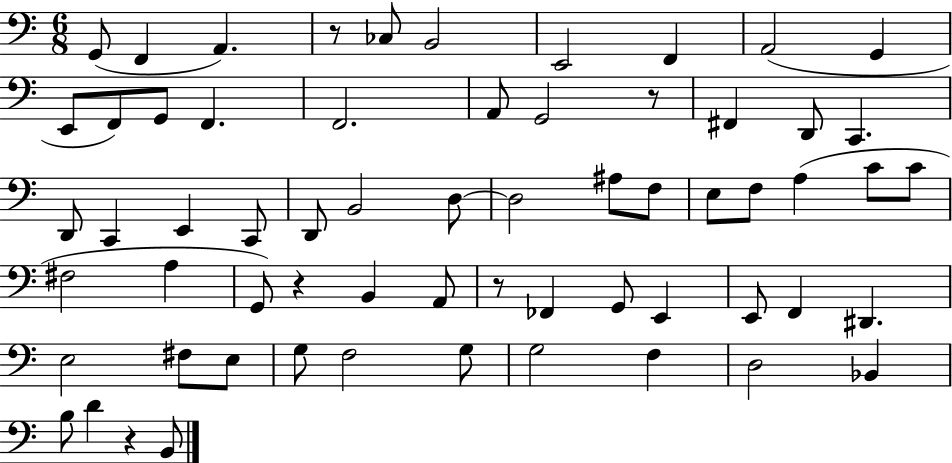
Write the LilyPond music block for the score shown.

{
  \clef bass
  \numericTimeSignature
  \time 6/8
  \key c \major
  g,8( f,4 a,4.) | r8 ces8 b,2 | e,2 f,4 | a,2( g,4 | \break e,8 f,8) g,8 f,4. | f,2. | a,8 g,2 r8 | fis,4 d,8 c,4. | \break d,8 c,4 e,4 c,8 | d,8 b,2 d8~ | d2 ais8 f8 | e8 f8 a4( c'8 c'8 | \break fis2 a4 | g,8) r4 b,4 a,8 | r8 fes,4 g,8 e,4 | e,8 f,4 dis,4. | \break e2 fis8 e8 | g8 f2 g8 | g2 f4 | d2 bes,4 | \break b8 d'4 r4 b,8 | \bar "|."
}